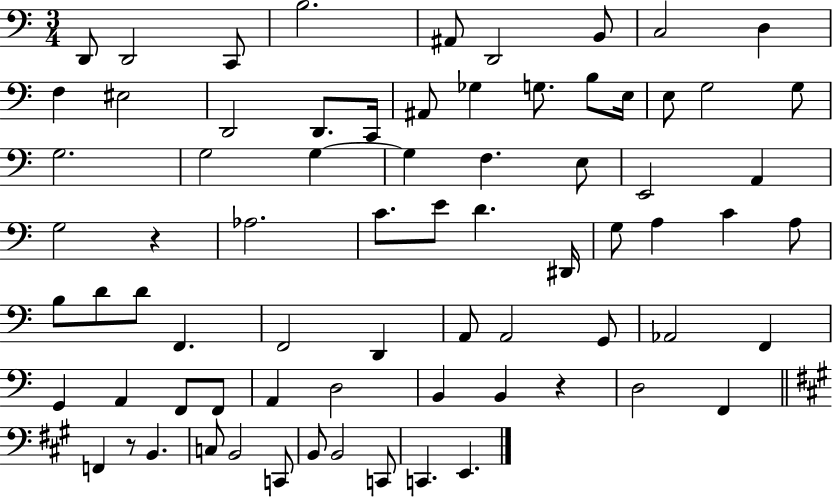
X:1
T:
M:3/4
L:1/8
K:C clef=bass
D,, D,,4 C,, | B,6 | ^A,, D,,4 B,, | C,4 D,2 |
F,2 ^E,4 | D,,4 D,,3/2 C,,/2 | ^A,, _G,2 =G,3/2 B, E,/2 | E, G,4 G, |
G,6 | G,4 G,2- | G,2 F,3 E, | E,,4 A,,2 |
G,4 z2 | _A,6 | C3/2 E D3 ^D,,/2 | G, A,2 C2 A, |
B, D D F,,3 | F,,4 D,,2 | A,, A,,4 G,, | _A,,4 F,,2 |
G,,2 A,,2 F,, F,, | A,,2 D,4 | B,,2 B,,2 z2 | D,4 F,,2 ||
K:A clef=bass
=F,,2 z B,,3 | =C, B,,4 =C,, | B,, B,,4 =C,, | =C,,3 E,,3 |]